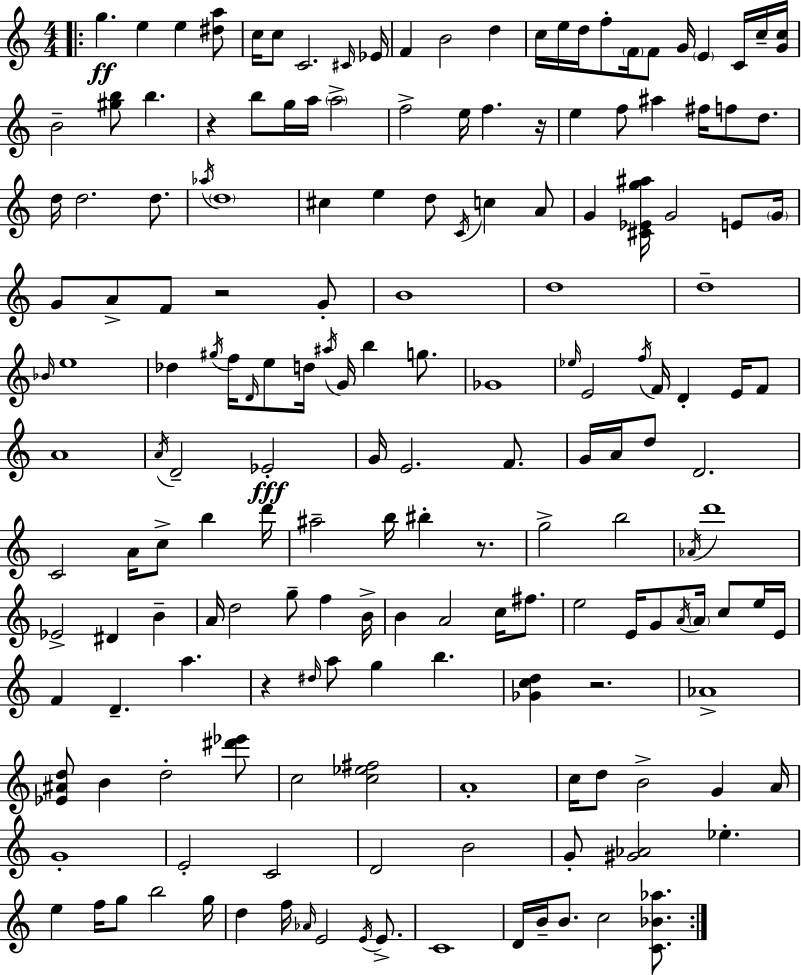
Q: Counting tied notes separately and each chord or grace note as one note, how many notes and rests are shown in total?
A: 177